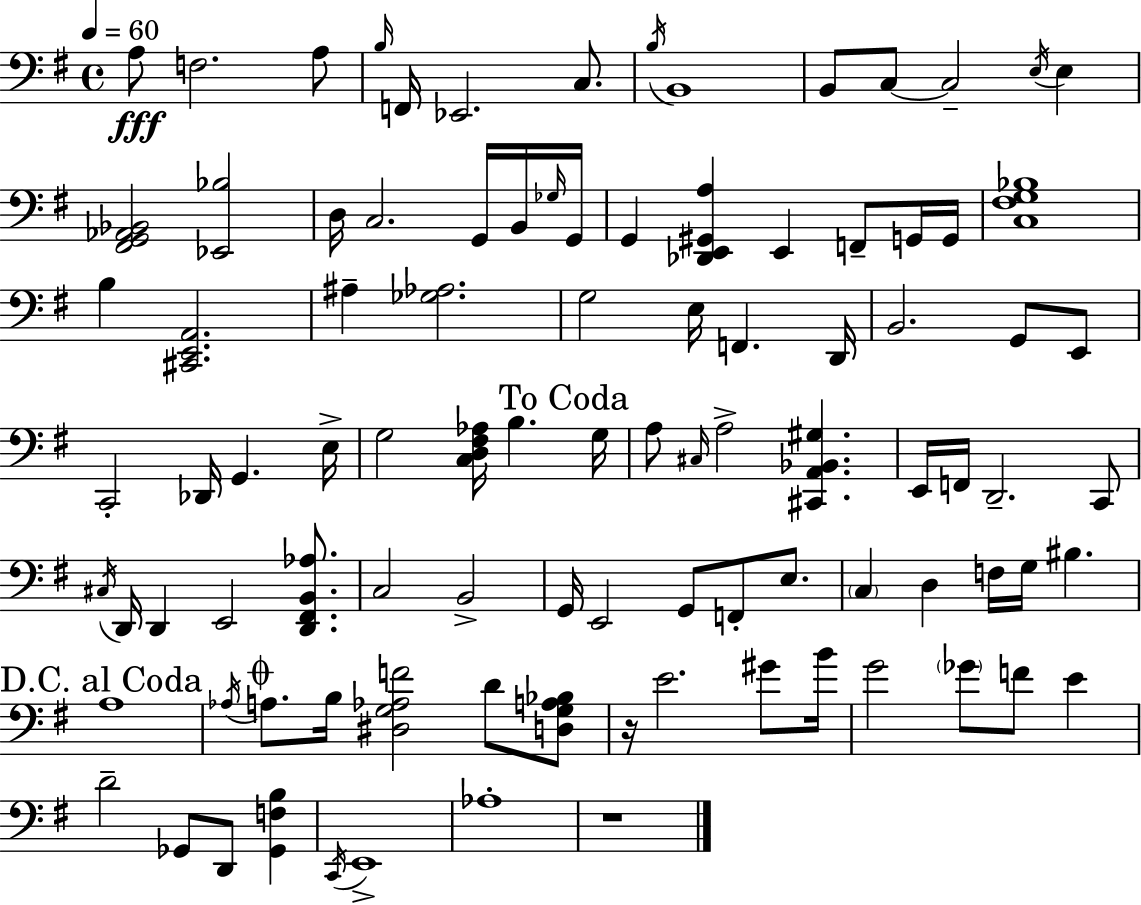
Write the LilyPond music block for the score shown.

{
  \clef bass
  \time 4/4
  \defaultTimeSignature
  \key e \minor
  \tempo 4 = 60
  a8\fff f2. a8 | \grace { b16 } f,16 ees,2. c8. | \acciaccatura { b16 } b,1 | b,8 c8~ c2-- \acciaccatura { e16 } e4 | \break <fis, g, aes, bes,>2 <ees, bes>2 | d16 c2. g,16 b,16 \grace { ges16 } g,16 | g,4 <des, e, gis, a>4 e,4 f,8-- g,16 g,16 | <c fis g bes>1 | \break b4 <cis, e, a,>2. | ais4-- <ges aes>2. | g2 e16 f,4. d,16 | b,2. g,8 e,8 | \break c,2-. des,16 g,4. e16-> | g2 <c d fis aes>16 b4. g16 | \once \override Score.RehearsalMark.break-visibility = #begin-of-line-invisible \once \override Score.RehearsalMark.self-alignment-X = #RIGHT \mark "To Coda" a8 \grace { cis16 } a2-> <cis, a, bes, gis>4. | e,16 f,16 d,2.-- c,8 | \break \acciaccatura { cis16 } d,16 d,4 e,2 <d, fis, b, aes>8. | c2 b,2-> | g,16 e,2 g,8 f,8-. e8. | \parenthesize c4 d4 f16 g16 bis4. | \break a1 | \once \override Score.RehearsalMark.break-visibility = #begin-of-line-invisible \once \override Score.RehearsalMark.self-alignment-X = #RIGHT \mark "D.C. al Coda" \acciaccatura { aes16 } <>^\markup { \musicglyph "scripts.coda" } a8. b16 <dis g aes f'>2 d'8 <d g a bes>8 | r16 e'2. gis'8 b'16 | g'2 \parenthesize ges'8 f'8 e'4 | \break d'2-- ges,8 d,8 <ges, f b>4 | \acciaccatura { c,16 } e,1-> | aes1-. | r1 | \break \bar "|."
}